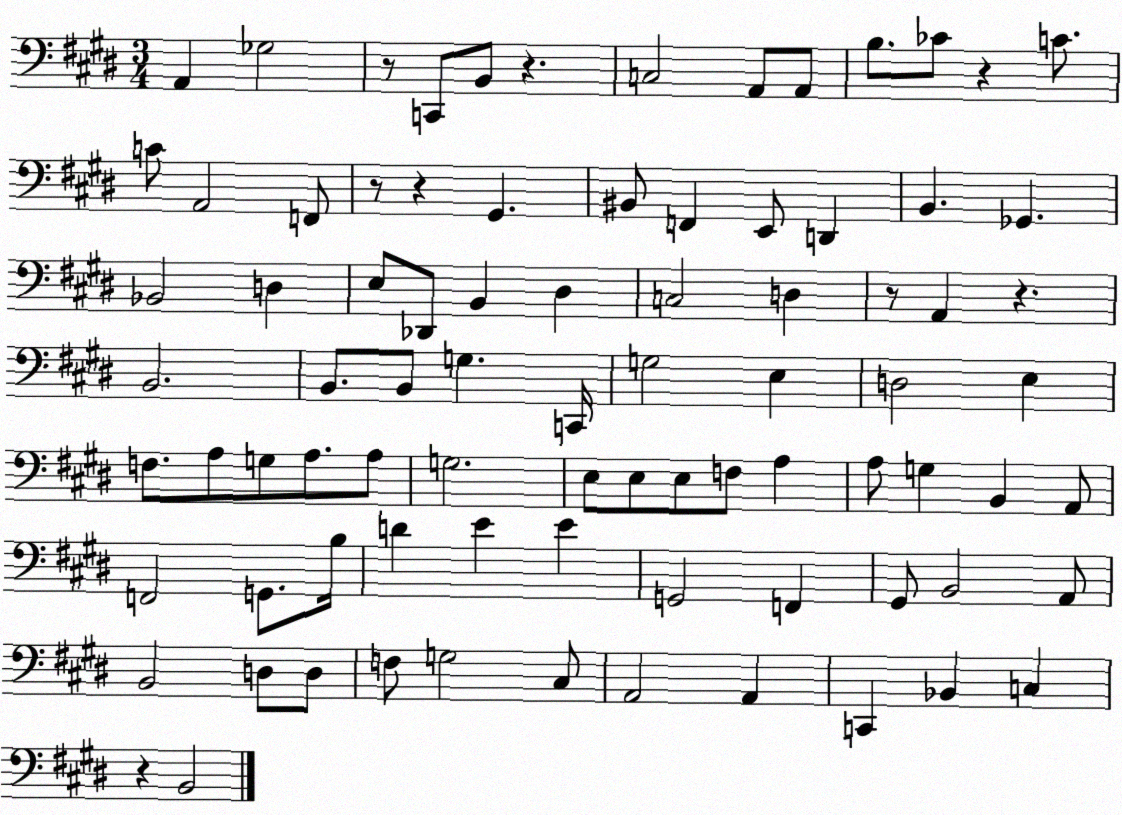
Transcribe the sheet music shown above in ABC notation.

X:1
T:
M:3/4
L:1/8
K:E clef=bass
A,,2 _G,4 | z =C,, B,, z3 | =C,4 A,, A,, | B,3/2 _C z2 =C3/2 |
=C A,,4 =F,, | z z2 G,,3 | ^B,, =F,,2 E,, =D,,2 | B,,3 _G,,3 |
_B,,4 =D,2 | E, _D,, B,,2 ^D,2 | =C,4 =D,2 | z A,,2 z3 |
B,,6 | B,,3/2 B,, =G,3 =C,,/2 | =G,4 E,2 | =D,4 E,2 |
=F,3/2 A, =G, A,3/2 A, | =G,6 | E, E, E, =F, A,2 | A, =G,2 B,,2 A,, |
=F,,4 =G,,3/2 B,/2 | =D2 E2 E2 | =G,,4 =F,,2 | G,, B,,4 A,, |
B,,4 =D, =D, | =F, =G,4 C, | A,,4 A,,2 | =C,,2 _B,,2 =C,2 |
z2 B,,4 |]